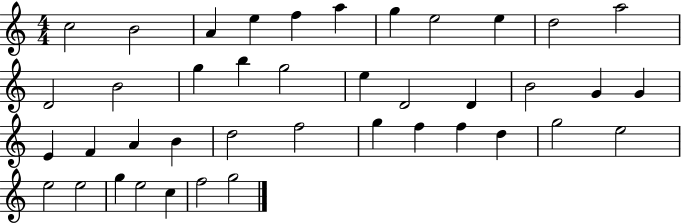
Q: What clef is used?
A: treble